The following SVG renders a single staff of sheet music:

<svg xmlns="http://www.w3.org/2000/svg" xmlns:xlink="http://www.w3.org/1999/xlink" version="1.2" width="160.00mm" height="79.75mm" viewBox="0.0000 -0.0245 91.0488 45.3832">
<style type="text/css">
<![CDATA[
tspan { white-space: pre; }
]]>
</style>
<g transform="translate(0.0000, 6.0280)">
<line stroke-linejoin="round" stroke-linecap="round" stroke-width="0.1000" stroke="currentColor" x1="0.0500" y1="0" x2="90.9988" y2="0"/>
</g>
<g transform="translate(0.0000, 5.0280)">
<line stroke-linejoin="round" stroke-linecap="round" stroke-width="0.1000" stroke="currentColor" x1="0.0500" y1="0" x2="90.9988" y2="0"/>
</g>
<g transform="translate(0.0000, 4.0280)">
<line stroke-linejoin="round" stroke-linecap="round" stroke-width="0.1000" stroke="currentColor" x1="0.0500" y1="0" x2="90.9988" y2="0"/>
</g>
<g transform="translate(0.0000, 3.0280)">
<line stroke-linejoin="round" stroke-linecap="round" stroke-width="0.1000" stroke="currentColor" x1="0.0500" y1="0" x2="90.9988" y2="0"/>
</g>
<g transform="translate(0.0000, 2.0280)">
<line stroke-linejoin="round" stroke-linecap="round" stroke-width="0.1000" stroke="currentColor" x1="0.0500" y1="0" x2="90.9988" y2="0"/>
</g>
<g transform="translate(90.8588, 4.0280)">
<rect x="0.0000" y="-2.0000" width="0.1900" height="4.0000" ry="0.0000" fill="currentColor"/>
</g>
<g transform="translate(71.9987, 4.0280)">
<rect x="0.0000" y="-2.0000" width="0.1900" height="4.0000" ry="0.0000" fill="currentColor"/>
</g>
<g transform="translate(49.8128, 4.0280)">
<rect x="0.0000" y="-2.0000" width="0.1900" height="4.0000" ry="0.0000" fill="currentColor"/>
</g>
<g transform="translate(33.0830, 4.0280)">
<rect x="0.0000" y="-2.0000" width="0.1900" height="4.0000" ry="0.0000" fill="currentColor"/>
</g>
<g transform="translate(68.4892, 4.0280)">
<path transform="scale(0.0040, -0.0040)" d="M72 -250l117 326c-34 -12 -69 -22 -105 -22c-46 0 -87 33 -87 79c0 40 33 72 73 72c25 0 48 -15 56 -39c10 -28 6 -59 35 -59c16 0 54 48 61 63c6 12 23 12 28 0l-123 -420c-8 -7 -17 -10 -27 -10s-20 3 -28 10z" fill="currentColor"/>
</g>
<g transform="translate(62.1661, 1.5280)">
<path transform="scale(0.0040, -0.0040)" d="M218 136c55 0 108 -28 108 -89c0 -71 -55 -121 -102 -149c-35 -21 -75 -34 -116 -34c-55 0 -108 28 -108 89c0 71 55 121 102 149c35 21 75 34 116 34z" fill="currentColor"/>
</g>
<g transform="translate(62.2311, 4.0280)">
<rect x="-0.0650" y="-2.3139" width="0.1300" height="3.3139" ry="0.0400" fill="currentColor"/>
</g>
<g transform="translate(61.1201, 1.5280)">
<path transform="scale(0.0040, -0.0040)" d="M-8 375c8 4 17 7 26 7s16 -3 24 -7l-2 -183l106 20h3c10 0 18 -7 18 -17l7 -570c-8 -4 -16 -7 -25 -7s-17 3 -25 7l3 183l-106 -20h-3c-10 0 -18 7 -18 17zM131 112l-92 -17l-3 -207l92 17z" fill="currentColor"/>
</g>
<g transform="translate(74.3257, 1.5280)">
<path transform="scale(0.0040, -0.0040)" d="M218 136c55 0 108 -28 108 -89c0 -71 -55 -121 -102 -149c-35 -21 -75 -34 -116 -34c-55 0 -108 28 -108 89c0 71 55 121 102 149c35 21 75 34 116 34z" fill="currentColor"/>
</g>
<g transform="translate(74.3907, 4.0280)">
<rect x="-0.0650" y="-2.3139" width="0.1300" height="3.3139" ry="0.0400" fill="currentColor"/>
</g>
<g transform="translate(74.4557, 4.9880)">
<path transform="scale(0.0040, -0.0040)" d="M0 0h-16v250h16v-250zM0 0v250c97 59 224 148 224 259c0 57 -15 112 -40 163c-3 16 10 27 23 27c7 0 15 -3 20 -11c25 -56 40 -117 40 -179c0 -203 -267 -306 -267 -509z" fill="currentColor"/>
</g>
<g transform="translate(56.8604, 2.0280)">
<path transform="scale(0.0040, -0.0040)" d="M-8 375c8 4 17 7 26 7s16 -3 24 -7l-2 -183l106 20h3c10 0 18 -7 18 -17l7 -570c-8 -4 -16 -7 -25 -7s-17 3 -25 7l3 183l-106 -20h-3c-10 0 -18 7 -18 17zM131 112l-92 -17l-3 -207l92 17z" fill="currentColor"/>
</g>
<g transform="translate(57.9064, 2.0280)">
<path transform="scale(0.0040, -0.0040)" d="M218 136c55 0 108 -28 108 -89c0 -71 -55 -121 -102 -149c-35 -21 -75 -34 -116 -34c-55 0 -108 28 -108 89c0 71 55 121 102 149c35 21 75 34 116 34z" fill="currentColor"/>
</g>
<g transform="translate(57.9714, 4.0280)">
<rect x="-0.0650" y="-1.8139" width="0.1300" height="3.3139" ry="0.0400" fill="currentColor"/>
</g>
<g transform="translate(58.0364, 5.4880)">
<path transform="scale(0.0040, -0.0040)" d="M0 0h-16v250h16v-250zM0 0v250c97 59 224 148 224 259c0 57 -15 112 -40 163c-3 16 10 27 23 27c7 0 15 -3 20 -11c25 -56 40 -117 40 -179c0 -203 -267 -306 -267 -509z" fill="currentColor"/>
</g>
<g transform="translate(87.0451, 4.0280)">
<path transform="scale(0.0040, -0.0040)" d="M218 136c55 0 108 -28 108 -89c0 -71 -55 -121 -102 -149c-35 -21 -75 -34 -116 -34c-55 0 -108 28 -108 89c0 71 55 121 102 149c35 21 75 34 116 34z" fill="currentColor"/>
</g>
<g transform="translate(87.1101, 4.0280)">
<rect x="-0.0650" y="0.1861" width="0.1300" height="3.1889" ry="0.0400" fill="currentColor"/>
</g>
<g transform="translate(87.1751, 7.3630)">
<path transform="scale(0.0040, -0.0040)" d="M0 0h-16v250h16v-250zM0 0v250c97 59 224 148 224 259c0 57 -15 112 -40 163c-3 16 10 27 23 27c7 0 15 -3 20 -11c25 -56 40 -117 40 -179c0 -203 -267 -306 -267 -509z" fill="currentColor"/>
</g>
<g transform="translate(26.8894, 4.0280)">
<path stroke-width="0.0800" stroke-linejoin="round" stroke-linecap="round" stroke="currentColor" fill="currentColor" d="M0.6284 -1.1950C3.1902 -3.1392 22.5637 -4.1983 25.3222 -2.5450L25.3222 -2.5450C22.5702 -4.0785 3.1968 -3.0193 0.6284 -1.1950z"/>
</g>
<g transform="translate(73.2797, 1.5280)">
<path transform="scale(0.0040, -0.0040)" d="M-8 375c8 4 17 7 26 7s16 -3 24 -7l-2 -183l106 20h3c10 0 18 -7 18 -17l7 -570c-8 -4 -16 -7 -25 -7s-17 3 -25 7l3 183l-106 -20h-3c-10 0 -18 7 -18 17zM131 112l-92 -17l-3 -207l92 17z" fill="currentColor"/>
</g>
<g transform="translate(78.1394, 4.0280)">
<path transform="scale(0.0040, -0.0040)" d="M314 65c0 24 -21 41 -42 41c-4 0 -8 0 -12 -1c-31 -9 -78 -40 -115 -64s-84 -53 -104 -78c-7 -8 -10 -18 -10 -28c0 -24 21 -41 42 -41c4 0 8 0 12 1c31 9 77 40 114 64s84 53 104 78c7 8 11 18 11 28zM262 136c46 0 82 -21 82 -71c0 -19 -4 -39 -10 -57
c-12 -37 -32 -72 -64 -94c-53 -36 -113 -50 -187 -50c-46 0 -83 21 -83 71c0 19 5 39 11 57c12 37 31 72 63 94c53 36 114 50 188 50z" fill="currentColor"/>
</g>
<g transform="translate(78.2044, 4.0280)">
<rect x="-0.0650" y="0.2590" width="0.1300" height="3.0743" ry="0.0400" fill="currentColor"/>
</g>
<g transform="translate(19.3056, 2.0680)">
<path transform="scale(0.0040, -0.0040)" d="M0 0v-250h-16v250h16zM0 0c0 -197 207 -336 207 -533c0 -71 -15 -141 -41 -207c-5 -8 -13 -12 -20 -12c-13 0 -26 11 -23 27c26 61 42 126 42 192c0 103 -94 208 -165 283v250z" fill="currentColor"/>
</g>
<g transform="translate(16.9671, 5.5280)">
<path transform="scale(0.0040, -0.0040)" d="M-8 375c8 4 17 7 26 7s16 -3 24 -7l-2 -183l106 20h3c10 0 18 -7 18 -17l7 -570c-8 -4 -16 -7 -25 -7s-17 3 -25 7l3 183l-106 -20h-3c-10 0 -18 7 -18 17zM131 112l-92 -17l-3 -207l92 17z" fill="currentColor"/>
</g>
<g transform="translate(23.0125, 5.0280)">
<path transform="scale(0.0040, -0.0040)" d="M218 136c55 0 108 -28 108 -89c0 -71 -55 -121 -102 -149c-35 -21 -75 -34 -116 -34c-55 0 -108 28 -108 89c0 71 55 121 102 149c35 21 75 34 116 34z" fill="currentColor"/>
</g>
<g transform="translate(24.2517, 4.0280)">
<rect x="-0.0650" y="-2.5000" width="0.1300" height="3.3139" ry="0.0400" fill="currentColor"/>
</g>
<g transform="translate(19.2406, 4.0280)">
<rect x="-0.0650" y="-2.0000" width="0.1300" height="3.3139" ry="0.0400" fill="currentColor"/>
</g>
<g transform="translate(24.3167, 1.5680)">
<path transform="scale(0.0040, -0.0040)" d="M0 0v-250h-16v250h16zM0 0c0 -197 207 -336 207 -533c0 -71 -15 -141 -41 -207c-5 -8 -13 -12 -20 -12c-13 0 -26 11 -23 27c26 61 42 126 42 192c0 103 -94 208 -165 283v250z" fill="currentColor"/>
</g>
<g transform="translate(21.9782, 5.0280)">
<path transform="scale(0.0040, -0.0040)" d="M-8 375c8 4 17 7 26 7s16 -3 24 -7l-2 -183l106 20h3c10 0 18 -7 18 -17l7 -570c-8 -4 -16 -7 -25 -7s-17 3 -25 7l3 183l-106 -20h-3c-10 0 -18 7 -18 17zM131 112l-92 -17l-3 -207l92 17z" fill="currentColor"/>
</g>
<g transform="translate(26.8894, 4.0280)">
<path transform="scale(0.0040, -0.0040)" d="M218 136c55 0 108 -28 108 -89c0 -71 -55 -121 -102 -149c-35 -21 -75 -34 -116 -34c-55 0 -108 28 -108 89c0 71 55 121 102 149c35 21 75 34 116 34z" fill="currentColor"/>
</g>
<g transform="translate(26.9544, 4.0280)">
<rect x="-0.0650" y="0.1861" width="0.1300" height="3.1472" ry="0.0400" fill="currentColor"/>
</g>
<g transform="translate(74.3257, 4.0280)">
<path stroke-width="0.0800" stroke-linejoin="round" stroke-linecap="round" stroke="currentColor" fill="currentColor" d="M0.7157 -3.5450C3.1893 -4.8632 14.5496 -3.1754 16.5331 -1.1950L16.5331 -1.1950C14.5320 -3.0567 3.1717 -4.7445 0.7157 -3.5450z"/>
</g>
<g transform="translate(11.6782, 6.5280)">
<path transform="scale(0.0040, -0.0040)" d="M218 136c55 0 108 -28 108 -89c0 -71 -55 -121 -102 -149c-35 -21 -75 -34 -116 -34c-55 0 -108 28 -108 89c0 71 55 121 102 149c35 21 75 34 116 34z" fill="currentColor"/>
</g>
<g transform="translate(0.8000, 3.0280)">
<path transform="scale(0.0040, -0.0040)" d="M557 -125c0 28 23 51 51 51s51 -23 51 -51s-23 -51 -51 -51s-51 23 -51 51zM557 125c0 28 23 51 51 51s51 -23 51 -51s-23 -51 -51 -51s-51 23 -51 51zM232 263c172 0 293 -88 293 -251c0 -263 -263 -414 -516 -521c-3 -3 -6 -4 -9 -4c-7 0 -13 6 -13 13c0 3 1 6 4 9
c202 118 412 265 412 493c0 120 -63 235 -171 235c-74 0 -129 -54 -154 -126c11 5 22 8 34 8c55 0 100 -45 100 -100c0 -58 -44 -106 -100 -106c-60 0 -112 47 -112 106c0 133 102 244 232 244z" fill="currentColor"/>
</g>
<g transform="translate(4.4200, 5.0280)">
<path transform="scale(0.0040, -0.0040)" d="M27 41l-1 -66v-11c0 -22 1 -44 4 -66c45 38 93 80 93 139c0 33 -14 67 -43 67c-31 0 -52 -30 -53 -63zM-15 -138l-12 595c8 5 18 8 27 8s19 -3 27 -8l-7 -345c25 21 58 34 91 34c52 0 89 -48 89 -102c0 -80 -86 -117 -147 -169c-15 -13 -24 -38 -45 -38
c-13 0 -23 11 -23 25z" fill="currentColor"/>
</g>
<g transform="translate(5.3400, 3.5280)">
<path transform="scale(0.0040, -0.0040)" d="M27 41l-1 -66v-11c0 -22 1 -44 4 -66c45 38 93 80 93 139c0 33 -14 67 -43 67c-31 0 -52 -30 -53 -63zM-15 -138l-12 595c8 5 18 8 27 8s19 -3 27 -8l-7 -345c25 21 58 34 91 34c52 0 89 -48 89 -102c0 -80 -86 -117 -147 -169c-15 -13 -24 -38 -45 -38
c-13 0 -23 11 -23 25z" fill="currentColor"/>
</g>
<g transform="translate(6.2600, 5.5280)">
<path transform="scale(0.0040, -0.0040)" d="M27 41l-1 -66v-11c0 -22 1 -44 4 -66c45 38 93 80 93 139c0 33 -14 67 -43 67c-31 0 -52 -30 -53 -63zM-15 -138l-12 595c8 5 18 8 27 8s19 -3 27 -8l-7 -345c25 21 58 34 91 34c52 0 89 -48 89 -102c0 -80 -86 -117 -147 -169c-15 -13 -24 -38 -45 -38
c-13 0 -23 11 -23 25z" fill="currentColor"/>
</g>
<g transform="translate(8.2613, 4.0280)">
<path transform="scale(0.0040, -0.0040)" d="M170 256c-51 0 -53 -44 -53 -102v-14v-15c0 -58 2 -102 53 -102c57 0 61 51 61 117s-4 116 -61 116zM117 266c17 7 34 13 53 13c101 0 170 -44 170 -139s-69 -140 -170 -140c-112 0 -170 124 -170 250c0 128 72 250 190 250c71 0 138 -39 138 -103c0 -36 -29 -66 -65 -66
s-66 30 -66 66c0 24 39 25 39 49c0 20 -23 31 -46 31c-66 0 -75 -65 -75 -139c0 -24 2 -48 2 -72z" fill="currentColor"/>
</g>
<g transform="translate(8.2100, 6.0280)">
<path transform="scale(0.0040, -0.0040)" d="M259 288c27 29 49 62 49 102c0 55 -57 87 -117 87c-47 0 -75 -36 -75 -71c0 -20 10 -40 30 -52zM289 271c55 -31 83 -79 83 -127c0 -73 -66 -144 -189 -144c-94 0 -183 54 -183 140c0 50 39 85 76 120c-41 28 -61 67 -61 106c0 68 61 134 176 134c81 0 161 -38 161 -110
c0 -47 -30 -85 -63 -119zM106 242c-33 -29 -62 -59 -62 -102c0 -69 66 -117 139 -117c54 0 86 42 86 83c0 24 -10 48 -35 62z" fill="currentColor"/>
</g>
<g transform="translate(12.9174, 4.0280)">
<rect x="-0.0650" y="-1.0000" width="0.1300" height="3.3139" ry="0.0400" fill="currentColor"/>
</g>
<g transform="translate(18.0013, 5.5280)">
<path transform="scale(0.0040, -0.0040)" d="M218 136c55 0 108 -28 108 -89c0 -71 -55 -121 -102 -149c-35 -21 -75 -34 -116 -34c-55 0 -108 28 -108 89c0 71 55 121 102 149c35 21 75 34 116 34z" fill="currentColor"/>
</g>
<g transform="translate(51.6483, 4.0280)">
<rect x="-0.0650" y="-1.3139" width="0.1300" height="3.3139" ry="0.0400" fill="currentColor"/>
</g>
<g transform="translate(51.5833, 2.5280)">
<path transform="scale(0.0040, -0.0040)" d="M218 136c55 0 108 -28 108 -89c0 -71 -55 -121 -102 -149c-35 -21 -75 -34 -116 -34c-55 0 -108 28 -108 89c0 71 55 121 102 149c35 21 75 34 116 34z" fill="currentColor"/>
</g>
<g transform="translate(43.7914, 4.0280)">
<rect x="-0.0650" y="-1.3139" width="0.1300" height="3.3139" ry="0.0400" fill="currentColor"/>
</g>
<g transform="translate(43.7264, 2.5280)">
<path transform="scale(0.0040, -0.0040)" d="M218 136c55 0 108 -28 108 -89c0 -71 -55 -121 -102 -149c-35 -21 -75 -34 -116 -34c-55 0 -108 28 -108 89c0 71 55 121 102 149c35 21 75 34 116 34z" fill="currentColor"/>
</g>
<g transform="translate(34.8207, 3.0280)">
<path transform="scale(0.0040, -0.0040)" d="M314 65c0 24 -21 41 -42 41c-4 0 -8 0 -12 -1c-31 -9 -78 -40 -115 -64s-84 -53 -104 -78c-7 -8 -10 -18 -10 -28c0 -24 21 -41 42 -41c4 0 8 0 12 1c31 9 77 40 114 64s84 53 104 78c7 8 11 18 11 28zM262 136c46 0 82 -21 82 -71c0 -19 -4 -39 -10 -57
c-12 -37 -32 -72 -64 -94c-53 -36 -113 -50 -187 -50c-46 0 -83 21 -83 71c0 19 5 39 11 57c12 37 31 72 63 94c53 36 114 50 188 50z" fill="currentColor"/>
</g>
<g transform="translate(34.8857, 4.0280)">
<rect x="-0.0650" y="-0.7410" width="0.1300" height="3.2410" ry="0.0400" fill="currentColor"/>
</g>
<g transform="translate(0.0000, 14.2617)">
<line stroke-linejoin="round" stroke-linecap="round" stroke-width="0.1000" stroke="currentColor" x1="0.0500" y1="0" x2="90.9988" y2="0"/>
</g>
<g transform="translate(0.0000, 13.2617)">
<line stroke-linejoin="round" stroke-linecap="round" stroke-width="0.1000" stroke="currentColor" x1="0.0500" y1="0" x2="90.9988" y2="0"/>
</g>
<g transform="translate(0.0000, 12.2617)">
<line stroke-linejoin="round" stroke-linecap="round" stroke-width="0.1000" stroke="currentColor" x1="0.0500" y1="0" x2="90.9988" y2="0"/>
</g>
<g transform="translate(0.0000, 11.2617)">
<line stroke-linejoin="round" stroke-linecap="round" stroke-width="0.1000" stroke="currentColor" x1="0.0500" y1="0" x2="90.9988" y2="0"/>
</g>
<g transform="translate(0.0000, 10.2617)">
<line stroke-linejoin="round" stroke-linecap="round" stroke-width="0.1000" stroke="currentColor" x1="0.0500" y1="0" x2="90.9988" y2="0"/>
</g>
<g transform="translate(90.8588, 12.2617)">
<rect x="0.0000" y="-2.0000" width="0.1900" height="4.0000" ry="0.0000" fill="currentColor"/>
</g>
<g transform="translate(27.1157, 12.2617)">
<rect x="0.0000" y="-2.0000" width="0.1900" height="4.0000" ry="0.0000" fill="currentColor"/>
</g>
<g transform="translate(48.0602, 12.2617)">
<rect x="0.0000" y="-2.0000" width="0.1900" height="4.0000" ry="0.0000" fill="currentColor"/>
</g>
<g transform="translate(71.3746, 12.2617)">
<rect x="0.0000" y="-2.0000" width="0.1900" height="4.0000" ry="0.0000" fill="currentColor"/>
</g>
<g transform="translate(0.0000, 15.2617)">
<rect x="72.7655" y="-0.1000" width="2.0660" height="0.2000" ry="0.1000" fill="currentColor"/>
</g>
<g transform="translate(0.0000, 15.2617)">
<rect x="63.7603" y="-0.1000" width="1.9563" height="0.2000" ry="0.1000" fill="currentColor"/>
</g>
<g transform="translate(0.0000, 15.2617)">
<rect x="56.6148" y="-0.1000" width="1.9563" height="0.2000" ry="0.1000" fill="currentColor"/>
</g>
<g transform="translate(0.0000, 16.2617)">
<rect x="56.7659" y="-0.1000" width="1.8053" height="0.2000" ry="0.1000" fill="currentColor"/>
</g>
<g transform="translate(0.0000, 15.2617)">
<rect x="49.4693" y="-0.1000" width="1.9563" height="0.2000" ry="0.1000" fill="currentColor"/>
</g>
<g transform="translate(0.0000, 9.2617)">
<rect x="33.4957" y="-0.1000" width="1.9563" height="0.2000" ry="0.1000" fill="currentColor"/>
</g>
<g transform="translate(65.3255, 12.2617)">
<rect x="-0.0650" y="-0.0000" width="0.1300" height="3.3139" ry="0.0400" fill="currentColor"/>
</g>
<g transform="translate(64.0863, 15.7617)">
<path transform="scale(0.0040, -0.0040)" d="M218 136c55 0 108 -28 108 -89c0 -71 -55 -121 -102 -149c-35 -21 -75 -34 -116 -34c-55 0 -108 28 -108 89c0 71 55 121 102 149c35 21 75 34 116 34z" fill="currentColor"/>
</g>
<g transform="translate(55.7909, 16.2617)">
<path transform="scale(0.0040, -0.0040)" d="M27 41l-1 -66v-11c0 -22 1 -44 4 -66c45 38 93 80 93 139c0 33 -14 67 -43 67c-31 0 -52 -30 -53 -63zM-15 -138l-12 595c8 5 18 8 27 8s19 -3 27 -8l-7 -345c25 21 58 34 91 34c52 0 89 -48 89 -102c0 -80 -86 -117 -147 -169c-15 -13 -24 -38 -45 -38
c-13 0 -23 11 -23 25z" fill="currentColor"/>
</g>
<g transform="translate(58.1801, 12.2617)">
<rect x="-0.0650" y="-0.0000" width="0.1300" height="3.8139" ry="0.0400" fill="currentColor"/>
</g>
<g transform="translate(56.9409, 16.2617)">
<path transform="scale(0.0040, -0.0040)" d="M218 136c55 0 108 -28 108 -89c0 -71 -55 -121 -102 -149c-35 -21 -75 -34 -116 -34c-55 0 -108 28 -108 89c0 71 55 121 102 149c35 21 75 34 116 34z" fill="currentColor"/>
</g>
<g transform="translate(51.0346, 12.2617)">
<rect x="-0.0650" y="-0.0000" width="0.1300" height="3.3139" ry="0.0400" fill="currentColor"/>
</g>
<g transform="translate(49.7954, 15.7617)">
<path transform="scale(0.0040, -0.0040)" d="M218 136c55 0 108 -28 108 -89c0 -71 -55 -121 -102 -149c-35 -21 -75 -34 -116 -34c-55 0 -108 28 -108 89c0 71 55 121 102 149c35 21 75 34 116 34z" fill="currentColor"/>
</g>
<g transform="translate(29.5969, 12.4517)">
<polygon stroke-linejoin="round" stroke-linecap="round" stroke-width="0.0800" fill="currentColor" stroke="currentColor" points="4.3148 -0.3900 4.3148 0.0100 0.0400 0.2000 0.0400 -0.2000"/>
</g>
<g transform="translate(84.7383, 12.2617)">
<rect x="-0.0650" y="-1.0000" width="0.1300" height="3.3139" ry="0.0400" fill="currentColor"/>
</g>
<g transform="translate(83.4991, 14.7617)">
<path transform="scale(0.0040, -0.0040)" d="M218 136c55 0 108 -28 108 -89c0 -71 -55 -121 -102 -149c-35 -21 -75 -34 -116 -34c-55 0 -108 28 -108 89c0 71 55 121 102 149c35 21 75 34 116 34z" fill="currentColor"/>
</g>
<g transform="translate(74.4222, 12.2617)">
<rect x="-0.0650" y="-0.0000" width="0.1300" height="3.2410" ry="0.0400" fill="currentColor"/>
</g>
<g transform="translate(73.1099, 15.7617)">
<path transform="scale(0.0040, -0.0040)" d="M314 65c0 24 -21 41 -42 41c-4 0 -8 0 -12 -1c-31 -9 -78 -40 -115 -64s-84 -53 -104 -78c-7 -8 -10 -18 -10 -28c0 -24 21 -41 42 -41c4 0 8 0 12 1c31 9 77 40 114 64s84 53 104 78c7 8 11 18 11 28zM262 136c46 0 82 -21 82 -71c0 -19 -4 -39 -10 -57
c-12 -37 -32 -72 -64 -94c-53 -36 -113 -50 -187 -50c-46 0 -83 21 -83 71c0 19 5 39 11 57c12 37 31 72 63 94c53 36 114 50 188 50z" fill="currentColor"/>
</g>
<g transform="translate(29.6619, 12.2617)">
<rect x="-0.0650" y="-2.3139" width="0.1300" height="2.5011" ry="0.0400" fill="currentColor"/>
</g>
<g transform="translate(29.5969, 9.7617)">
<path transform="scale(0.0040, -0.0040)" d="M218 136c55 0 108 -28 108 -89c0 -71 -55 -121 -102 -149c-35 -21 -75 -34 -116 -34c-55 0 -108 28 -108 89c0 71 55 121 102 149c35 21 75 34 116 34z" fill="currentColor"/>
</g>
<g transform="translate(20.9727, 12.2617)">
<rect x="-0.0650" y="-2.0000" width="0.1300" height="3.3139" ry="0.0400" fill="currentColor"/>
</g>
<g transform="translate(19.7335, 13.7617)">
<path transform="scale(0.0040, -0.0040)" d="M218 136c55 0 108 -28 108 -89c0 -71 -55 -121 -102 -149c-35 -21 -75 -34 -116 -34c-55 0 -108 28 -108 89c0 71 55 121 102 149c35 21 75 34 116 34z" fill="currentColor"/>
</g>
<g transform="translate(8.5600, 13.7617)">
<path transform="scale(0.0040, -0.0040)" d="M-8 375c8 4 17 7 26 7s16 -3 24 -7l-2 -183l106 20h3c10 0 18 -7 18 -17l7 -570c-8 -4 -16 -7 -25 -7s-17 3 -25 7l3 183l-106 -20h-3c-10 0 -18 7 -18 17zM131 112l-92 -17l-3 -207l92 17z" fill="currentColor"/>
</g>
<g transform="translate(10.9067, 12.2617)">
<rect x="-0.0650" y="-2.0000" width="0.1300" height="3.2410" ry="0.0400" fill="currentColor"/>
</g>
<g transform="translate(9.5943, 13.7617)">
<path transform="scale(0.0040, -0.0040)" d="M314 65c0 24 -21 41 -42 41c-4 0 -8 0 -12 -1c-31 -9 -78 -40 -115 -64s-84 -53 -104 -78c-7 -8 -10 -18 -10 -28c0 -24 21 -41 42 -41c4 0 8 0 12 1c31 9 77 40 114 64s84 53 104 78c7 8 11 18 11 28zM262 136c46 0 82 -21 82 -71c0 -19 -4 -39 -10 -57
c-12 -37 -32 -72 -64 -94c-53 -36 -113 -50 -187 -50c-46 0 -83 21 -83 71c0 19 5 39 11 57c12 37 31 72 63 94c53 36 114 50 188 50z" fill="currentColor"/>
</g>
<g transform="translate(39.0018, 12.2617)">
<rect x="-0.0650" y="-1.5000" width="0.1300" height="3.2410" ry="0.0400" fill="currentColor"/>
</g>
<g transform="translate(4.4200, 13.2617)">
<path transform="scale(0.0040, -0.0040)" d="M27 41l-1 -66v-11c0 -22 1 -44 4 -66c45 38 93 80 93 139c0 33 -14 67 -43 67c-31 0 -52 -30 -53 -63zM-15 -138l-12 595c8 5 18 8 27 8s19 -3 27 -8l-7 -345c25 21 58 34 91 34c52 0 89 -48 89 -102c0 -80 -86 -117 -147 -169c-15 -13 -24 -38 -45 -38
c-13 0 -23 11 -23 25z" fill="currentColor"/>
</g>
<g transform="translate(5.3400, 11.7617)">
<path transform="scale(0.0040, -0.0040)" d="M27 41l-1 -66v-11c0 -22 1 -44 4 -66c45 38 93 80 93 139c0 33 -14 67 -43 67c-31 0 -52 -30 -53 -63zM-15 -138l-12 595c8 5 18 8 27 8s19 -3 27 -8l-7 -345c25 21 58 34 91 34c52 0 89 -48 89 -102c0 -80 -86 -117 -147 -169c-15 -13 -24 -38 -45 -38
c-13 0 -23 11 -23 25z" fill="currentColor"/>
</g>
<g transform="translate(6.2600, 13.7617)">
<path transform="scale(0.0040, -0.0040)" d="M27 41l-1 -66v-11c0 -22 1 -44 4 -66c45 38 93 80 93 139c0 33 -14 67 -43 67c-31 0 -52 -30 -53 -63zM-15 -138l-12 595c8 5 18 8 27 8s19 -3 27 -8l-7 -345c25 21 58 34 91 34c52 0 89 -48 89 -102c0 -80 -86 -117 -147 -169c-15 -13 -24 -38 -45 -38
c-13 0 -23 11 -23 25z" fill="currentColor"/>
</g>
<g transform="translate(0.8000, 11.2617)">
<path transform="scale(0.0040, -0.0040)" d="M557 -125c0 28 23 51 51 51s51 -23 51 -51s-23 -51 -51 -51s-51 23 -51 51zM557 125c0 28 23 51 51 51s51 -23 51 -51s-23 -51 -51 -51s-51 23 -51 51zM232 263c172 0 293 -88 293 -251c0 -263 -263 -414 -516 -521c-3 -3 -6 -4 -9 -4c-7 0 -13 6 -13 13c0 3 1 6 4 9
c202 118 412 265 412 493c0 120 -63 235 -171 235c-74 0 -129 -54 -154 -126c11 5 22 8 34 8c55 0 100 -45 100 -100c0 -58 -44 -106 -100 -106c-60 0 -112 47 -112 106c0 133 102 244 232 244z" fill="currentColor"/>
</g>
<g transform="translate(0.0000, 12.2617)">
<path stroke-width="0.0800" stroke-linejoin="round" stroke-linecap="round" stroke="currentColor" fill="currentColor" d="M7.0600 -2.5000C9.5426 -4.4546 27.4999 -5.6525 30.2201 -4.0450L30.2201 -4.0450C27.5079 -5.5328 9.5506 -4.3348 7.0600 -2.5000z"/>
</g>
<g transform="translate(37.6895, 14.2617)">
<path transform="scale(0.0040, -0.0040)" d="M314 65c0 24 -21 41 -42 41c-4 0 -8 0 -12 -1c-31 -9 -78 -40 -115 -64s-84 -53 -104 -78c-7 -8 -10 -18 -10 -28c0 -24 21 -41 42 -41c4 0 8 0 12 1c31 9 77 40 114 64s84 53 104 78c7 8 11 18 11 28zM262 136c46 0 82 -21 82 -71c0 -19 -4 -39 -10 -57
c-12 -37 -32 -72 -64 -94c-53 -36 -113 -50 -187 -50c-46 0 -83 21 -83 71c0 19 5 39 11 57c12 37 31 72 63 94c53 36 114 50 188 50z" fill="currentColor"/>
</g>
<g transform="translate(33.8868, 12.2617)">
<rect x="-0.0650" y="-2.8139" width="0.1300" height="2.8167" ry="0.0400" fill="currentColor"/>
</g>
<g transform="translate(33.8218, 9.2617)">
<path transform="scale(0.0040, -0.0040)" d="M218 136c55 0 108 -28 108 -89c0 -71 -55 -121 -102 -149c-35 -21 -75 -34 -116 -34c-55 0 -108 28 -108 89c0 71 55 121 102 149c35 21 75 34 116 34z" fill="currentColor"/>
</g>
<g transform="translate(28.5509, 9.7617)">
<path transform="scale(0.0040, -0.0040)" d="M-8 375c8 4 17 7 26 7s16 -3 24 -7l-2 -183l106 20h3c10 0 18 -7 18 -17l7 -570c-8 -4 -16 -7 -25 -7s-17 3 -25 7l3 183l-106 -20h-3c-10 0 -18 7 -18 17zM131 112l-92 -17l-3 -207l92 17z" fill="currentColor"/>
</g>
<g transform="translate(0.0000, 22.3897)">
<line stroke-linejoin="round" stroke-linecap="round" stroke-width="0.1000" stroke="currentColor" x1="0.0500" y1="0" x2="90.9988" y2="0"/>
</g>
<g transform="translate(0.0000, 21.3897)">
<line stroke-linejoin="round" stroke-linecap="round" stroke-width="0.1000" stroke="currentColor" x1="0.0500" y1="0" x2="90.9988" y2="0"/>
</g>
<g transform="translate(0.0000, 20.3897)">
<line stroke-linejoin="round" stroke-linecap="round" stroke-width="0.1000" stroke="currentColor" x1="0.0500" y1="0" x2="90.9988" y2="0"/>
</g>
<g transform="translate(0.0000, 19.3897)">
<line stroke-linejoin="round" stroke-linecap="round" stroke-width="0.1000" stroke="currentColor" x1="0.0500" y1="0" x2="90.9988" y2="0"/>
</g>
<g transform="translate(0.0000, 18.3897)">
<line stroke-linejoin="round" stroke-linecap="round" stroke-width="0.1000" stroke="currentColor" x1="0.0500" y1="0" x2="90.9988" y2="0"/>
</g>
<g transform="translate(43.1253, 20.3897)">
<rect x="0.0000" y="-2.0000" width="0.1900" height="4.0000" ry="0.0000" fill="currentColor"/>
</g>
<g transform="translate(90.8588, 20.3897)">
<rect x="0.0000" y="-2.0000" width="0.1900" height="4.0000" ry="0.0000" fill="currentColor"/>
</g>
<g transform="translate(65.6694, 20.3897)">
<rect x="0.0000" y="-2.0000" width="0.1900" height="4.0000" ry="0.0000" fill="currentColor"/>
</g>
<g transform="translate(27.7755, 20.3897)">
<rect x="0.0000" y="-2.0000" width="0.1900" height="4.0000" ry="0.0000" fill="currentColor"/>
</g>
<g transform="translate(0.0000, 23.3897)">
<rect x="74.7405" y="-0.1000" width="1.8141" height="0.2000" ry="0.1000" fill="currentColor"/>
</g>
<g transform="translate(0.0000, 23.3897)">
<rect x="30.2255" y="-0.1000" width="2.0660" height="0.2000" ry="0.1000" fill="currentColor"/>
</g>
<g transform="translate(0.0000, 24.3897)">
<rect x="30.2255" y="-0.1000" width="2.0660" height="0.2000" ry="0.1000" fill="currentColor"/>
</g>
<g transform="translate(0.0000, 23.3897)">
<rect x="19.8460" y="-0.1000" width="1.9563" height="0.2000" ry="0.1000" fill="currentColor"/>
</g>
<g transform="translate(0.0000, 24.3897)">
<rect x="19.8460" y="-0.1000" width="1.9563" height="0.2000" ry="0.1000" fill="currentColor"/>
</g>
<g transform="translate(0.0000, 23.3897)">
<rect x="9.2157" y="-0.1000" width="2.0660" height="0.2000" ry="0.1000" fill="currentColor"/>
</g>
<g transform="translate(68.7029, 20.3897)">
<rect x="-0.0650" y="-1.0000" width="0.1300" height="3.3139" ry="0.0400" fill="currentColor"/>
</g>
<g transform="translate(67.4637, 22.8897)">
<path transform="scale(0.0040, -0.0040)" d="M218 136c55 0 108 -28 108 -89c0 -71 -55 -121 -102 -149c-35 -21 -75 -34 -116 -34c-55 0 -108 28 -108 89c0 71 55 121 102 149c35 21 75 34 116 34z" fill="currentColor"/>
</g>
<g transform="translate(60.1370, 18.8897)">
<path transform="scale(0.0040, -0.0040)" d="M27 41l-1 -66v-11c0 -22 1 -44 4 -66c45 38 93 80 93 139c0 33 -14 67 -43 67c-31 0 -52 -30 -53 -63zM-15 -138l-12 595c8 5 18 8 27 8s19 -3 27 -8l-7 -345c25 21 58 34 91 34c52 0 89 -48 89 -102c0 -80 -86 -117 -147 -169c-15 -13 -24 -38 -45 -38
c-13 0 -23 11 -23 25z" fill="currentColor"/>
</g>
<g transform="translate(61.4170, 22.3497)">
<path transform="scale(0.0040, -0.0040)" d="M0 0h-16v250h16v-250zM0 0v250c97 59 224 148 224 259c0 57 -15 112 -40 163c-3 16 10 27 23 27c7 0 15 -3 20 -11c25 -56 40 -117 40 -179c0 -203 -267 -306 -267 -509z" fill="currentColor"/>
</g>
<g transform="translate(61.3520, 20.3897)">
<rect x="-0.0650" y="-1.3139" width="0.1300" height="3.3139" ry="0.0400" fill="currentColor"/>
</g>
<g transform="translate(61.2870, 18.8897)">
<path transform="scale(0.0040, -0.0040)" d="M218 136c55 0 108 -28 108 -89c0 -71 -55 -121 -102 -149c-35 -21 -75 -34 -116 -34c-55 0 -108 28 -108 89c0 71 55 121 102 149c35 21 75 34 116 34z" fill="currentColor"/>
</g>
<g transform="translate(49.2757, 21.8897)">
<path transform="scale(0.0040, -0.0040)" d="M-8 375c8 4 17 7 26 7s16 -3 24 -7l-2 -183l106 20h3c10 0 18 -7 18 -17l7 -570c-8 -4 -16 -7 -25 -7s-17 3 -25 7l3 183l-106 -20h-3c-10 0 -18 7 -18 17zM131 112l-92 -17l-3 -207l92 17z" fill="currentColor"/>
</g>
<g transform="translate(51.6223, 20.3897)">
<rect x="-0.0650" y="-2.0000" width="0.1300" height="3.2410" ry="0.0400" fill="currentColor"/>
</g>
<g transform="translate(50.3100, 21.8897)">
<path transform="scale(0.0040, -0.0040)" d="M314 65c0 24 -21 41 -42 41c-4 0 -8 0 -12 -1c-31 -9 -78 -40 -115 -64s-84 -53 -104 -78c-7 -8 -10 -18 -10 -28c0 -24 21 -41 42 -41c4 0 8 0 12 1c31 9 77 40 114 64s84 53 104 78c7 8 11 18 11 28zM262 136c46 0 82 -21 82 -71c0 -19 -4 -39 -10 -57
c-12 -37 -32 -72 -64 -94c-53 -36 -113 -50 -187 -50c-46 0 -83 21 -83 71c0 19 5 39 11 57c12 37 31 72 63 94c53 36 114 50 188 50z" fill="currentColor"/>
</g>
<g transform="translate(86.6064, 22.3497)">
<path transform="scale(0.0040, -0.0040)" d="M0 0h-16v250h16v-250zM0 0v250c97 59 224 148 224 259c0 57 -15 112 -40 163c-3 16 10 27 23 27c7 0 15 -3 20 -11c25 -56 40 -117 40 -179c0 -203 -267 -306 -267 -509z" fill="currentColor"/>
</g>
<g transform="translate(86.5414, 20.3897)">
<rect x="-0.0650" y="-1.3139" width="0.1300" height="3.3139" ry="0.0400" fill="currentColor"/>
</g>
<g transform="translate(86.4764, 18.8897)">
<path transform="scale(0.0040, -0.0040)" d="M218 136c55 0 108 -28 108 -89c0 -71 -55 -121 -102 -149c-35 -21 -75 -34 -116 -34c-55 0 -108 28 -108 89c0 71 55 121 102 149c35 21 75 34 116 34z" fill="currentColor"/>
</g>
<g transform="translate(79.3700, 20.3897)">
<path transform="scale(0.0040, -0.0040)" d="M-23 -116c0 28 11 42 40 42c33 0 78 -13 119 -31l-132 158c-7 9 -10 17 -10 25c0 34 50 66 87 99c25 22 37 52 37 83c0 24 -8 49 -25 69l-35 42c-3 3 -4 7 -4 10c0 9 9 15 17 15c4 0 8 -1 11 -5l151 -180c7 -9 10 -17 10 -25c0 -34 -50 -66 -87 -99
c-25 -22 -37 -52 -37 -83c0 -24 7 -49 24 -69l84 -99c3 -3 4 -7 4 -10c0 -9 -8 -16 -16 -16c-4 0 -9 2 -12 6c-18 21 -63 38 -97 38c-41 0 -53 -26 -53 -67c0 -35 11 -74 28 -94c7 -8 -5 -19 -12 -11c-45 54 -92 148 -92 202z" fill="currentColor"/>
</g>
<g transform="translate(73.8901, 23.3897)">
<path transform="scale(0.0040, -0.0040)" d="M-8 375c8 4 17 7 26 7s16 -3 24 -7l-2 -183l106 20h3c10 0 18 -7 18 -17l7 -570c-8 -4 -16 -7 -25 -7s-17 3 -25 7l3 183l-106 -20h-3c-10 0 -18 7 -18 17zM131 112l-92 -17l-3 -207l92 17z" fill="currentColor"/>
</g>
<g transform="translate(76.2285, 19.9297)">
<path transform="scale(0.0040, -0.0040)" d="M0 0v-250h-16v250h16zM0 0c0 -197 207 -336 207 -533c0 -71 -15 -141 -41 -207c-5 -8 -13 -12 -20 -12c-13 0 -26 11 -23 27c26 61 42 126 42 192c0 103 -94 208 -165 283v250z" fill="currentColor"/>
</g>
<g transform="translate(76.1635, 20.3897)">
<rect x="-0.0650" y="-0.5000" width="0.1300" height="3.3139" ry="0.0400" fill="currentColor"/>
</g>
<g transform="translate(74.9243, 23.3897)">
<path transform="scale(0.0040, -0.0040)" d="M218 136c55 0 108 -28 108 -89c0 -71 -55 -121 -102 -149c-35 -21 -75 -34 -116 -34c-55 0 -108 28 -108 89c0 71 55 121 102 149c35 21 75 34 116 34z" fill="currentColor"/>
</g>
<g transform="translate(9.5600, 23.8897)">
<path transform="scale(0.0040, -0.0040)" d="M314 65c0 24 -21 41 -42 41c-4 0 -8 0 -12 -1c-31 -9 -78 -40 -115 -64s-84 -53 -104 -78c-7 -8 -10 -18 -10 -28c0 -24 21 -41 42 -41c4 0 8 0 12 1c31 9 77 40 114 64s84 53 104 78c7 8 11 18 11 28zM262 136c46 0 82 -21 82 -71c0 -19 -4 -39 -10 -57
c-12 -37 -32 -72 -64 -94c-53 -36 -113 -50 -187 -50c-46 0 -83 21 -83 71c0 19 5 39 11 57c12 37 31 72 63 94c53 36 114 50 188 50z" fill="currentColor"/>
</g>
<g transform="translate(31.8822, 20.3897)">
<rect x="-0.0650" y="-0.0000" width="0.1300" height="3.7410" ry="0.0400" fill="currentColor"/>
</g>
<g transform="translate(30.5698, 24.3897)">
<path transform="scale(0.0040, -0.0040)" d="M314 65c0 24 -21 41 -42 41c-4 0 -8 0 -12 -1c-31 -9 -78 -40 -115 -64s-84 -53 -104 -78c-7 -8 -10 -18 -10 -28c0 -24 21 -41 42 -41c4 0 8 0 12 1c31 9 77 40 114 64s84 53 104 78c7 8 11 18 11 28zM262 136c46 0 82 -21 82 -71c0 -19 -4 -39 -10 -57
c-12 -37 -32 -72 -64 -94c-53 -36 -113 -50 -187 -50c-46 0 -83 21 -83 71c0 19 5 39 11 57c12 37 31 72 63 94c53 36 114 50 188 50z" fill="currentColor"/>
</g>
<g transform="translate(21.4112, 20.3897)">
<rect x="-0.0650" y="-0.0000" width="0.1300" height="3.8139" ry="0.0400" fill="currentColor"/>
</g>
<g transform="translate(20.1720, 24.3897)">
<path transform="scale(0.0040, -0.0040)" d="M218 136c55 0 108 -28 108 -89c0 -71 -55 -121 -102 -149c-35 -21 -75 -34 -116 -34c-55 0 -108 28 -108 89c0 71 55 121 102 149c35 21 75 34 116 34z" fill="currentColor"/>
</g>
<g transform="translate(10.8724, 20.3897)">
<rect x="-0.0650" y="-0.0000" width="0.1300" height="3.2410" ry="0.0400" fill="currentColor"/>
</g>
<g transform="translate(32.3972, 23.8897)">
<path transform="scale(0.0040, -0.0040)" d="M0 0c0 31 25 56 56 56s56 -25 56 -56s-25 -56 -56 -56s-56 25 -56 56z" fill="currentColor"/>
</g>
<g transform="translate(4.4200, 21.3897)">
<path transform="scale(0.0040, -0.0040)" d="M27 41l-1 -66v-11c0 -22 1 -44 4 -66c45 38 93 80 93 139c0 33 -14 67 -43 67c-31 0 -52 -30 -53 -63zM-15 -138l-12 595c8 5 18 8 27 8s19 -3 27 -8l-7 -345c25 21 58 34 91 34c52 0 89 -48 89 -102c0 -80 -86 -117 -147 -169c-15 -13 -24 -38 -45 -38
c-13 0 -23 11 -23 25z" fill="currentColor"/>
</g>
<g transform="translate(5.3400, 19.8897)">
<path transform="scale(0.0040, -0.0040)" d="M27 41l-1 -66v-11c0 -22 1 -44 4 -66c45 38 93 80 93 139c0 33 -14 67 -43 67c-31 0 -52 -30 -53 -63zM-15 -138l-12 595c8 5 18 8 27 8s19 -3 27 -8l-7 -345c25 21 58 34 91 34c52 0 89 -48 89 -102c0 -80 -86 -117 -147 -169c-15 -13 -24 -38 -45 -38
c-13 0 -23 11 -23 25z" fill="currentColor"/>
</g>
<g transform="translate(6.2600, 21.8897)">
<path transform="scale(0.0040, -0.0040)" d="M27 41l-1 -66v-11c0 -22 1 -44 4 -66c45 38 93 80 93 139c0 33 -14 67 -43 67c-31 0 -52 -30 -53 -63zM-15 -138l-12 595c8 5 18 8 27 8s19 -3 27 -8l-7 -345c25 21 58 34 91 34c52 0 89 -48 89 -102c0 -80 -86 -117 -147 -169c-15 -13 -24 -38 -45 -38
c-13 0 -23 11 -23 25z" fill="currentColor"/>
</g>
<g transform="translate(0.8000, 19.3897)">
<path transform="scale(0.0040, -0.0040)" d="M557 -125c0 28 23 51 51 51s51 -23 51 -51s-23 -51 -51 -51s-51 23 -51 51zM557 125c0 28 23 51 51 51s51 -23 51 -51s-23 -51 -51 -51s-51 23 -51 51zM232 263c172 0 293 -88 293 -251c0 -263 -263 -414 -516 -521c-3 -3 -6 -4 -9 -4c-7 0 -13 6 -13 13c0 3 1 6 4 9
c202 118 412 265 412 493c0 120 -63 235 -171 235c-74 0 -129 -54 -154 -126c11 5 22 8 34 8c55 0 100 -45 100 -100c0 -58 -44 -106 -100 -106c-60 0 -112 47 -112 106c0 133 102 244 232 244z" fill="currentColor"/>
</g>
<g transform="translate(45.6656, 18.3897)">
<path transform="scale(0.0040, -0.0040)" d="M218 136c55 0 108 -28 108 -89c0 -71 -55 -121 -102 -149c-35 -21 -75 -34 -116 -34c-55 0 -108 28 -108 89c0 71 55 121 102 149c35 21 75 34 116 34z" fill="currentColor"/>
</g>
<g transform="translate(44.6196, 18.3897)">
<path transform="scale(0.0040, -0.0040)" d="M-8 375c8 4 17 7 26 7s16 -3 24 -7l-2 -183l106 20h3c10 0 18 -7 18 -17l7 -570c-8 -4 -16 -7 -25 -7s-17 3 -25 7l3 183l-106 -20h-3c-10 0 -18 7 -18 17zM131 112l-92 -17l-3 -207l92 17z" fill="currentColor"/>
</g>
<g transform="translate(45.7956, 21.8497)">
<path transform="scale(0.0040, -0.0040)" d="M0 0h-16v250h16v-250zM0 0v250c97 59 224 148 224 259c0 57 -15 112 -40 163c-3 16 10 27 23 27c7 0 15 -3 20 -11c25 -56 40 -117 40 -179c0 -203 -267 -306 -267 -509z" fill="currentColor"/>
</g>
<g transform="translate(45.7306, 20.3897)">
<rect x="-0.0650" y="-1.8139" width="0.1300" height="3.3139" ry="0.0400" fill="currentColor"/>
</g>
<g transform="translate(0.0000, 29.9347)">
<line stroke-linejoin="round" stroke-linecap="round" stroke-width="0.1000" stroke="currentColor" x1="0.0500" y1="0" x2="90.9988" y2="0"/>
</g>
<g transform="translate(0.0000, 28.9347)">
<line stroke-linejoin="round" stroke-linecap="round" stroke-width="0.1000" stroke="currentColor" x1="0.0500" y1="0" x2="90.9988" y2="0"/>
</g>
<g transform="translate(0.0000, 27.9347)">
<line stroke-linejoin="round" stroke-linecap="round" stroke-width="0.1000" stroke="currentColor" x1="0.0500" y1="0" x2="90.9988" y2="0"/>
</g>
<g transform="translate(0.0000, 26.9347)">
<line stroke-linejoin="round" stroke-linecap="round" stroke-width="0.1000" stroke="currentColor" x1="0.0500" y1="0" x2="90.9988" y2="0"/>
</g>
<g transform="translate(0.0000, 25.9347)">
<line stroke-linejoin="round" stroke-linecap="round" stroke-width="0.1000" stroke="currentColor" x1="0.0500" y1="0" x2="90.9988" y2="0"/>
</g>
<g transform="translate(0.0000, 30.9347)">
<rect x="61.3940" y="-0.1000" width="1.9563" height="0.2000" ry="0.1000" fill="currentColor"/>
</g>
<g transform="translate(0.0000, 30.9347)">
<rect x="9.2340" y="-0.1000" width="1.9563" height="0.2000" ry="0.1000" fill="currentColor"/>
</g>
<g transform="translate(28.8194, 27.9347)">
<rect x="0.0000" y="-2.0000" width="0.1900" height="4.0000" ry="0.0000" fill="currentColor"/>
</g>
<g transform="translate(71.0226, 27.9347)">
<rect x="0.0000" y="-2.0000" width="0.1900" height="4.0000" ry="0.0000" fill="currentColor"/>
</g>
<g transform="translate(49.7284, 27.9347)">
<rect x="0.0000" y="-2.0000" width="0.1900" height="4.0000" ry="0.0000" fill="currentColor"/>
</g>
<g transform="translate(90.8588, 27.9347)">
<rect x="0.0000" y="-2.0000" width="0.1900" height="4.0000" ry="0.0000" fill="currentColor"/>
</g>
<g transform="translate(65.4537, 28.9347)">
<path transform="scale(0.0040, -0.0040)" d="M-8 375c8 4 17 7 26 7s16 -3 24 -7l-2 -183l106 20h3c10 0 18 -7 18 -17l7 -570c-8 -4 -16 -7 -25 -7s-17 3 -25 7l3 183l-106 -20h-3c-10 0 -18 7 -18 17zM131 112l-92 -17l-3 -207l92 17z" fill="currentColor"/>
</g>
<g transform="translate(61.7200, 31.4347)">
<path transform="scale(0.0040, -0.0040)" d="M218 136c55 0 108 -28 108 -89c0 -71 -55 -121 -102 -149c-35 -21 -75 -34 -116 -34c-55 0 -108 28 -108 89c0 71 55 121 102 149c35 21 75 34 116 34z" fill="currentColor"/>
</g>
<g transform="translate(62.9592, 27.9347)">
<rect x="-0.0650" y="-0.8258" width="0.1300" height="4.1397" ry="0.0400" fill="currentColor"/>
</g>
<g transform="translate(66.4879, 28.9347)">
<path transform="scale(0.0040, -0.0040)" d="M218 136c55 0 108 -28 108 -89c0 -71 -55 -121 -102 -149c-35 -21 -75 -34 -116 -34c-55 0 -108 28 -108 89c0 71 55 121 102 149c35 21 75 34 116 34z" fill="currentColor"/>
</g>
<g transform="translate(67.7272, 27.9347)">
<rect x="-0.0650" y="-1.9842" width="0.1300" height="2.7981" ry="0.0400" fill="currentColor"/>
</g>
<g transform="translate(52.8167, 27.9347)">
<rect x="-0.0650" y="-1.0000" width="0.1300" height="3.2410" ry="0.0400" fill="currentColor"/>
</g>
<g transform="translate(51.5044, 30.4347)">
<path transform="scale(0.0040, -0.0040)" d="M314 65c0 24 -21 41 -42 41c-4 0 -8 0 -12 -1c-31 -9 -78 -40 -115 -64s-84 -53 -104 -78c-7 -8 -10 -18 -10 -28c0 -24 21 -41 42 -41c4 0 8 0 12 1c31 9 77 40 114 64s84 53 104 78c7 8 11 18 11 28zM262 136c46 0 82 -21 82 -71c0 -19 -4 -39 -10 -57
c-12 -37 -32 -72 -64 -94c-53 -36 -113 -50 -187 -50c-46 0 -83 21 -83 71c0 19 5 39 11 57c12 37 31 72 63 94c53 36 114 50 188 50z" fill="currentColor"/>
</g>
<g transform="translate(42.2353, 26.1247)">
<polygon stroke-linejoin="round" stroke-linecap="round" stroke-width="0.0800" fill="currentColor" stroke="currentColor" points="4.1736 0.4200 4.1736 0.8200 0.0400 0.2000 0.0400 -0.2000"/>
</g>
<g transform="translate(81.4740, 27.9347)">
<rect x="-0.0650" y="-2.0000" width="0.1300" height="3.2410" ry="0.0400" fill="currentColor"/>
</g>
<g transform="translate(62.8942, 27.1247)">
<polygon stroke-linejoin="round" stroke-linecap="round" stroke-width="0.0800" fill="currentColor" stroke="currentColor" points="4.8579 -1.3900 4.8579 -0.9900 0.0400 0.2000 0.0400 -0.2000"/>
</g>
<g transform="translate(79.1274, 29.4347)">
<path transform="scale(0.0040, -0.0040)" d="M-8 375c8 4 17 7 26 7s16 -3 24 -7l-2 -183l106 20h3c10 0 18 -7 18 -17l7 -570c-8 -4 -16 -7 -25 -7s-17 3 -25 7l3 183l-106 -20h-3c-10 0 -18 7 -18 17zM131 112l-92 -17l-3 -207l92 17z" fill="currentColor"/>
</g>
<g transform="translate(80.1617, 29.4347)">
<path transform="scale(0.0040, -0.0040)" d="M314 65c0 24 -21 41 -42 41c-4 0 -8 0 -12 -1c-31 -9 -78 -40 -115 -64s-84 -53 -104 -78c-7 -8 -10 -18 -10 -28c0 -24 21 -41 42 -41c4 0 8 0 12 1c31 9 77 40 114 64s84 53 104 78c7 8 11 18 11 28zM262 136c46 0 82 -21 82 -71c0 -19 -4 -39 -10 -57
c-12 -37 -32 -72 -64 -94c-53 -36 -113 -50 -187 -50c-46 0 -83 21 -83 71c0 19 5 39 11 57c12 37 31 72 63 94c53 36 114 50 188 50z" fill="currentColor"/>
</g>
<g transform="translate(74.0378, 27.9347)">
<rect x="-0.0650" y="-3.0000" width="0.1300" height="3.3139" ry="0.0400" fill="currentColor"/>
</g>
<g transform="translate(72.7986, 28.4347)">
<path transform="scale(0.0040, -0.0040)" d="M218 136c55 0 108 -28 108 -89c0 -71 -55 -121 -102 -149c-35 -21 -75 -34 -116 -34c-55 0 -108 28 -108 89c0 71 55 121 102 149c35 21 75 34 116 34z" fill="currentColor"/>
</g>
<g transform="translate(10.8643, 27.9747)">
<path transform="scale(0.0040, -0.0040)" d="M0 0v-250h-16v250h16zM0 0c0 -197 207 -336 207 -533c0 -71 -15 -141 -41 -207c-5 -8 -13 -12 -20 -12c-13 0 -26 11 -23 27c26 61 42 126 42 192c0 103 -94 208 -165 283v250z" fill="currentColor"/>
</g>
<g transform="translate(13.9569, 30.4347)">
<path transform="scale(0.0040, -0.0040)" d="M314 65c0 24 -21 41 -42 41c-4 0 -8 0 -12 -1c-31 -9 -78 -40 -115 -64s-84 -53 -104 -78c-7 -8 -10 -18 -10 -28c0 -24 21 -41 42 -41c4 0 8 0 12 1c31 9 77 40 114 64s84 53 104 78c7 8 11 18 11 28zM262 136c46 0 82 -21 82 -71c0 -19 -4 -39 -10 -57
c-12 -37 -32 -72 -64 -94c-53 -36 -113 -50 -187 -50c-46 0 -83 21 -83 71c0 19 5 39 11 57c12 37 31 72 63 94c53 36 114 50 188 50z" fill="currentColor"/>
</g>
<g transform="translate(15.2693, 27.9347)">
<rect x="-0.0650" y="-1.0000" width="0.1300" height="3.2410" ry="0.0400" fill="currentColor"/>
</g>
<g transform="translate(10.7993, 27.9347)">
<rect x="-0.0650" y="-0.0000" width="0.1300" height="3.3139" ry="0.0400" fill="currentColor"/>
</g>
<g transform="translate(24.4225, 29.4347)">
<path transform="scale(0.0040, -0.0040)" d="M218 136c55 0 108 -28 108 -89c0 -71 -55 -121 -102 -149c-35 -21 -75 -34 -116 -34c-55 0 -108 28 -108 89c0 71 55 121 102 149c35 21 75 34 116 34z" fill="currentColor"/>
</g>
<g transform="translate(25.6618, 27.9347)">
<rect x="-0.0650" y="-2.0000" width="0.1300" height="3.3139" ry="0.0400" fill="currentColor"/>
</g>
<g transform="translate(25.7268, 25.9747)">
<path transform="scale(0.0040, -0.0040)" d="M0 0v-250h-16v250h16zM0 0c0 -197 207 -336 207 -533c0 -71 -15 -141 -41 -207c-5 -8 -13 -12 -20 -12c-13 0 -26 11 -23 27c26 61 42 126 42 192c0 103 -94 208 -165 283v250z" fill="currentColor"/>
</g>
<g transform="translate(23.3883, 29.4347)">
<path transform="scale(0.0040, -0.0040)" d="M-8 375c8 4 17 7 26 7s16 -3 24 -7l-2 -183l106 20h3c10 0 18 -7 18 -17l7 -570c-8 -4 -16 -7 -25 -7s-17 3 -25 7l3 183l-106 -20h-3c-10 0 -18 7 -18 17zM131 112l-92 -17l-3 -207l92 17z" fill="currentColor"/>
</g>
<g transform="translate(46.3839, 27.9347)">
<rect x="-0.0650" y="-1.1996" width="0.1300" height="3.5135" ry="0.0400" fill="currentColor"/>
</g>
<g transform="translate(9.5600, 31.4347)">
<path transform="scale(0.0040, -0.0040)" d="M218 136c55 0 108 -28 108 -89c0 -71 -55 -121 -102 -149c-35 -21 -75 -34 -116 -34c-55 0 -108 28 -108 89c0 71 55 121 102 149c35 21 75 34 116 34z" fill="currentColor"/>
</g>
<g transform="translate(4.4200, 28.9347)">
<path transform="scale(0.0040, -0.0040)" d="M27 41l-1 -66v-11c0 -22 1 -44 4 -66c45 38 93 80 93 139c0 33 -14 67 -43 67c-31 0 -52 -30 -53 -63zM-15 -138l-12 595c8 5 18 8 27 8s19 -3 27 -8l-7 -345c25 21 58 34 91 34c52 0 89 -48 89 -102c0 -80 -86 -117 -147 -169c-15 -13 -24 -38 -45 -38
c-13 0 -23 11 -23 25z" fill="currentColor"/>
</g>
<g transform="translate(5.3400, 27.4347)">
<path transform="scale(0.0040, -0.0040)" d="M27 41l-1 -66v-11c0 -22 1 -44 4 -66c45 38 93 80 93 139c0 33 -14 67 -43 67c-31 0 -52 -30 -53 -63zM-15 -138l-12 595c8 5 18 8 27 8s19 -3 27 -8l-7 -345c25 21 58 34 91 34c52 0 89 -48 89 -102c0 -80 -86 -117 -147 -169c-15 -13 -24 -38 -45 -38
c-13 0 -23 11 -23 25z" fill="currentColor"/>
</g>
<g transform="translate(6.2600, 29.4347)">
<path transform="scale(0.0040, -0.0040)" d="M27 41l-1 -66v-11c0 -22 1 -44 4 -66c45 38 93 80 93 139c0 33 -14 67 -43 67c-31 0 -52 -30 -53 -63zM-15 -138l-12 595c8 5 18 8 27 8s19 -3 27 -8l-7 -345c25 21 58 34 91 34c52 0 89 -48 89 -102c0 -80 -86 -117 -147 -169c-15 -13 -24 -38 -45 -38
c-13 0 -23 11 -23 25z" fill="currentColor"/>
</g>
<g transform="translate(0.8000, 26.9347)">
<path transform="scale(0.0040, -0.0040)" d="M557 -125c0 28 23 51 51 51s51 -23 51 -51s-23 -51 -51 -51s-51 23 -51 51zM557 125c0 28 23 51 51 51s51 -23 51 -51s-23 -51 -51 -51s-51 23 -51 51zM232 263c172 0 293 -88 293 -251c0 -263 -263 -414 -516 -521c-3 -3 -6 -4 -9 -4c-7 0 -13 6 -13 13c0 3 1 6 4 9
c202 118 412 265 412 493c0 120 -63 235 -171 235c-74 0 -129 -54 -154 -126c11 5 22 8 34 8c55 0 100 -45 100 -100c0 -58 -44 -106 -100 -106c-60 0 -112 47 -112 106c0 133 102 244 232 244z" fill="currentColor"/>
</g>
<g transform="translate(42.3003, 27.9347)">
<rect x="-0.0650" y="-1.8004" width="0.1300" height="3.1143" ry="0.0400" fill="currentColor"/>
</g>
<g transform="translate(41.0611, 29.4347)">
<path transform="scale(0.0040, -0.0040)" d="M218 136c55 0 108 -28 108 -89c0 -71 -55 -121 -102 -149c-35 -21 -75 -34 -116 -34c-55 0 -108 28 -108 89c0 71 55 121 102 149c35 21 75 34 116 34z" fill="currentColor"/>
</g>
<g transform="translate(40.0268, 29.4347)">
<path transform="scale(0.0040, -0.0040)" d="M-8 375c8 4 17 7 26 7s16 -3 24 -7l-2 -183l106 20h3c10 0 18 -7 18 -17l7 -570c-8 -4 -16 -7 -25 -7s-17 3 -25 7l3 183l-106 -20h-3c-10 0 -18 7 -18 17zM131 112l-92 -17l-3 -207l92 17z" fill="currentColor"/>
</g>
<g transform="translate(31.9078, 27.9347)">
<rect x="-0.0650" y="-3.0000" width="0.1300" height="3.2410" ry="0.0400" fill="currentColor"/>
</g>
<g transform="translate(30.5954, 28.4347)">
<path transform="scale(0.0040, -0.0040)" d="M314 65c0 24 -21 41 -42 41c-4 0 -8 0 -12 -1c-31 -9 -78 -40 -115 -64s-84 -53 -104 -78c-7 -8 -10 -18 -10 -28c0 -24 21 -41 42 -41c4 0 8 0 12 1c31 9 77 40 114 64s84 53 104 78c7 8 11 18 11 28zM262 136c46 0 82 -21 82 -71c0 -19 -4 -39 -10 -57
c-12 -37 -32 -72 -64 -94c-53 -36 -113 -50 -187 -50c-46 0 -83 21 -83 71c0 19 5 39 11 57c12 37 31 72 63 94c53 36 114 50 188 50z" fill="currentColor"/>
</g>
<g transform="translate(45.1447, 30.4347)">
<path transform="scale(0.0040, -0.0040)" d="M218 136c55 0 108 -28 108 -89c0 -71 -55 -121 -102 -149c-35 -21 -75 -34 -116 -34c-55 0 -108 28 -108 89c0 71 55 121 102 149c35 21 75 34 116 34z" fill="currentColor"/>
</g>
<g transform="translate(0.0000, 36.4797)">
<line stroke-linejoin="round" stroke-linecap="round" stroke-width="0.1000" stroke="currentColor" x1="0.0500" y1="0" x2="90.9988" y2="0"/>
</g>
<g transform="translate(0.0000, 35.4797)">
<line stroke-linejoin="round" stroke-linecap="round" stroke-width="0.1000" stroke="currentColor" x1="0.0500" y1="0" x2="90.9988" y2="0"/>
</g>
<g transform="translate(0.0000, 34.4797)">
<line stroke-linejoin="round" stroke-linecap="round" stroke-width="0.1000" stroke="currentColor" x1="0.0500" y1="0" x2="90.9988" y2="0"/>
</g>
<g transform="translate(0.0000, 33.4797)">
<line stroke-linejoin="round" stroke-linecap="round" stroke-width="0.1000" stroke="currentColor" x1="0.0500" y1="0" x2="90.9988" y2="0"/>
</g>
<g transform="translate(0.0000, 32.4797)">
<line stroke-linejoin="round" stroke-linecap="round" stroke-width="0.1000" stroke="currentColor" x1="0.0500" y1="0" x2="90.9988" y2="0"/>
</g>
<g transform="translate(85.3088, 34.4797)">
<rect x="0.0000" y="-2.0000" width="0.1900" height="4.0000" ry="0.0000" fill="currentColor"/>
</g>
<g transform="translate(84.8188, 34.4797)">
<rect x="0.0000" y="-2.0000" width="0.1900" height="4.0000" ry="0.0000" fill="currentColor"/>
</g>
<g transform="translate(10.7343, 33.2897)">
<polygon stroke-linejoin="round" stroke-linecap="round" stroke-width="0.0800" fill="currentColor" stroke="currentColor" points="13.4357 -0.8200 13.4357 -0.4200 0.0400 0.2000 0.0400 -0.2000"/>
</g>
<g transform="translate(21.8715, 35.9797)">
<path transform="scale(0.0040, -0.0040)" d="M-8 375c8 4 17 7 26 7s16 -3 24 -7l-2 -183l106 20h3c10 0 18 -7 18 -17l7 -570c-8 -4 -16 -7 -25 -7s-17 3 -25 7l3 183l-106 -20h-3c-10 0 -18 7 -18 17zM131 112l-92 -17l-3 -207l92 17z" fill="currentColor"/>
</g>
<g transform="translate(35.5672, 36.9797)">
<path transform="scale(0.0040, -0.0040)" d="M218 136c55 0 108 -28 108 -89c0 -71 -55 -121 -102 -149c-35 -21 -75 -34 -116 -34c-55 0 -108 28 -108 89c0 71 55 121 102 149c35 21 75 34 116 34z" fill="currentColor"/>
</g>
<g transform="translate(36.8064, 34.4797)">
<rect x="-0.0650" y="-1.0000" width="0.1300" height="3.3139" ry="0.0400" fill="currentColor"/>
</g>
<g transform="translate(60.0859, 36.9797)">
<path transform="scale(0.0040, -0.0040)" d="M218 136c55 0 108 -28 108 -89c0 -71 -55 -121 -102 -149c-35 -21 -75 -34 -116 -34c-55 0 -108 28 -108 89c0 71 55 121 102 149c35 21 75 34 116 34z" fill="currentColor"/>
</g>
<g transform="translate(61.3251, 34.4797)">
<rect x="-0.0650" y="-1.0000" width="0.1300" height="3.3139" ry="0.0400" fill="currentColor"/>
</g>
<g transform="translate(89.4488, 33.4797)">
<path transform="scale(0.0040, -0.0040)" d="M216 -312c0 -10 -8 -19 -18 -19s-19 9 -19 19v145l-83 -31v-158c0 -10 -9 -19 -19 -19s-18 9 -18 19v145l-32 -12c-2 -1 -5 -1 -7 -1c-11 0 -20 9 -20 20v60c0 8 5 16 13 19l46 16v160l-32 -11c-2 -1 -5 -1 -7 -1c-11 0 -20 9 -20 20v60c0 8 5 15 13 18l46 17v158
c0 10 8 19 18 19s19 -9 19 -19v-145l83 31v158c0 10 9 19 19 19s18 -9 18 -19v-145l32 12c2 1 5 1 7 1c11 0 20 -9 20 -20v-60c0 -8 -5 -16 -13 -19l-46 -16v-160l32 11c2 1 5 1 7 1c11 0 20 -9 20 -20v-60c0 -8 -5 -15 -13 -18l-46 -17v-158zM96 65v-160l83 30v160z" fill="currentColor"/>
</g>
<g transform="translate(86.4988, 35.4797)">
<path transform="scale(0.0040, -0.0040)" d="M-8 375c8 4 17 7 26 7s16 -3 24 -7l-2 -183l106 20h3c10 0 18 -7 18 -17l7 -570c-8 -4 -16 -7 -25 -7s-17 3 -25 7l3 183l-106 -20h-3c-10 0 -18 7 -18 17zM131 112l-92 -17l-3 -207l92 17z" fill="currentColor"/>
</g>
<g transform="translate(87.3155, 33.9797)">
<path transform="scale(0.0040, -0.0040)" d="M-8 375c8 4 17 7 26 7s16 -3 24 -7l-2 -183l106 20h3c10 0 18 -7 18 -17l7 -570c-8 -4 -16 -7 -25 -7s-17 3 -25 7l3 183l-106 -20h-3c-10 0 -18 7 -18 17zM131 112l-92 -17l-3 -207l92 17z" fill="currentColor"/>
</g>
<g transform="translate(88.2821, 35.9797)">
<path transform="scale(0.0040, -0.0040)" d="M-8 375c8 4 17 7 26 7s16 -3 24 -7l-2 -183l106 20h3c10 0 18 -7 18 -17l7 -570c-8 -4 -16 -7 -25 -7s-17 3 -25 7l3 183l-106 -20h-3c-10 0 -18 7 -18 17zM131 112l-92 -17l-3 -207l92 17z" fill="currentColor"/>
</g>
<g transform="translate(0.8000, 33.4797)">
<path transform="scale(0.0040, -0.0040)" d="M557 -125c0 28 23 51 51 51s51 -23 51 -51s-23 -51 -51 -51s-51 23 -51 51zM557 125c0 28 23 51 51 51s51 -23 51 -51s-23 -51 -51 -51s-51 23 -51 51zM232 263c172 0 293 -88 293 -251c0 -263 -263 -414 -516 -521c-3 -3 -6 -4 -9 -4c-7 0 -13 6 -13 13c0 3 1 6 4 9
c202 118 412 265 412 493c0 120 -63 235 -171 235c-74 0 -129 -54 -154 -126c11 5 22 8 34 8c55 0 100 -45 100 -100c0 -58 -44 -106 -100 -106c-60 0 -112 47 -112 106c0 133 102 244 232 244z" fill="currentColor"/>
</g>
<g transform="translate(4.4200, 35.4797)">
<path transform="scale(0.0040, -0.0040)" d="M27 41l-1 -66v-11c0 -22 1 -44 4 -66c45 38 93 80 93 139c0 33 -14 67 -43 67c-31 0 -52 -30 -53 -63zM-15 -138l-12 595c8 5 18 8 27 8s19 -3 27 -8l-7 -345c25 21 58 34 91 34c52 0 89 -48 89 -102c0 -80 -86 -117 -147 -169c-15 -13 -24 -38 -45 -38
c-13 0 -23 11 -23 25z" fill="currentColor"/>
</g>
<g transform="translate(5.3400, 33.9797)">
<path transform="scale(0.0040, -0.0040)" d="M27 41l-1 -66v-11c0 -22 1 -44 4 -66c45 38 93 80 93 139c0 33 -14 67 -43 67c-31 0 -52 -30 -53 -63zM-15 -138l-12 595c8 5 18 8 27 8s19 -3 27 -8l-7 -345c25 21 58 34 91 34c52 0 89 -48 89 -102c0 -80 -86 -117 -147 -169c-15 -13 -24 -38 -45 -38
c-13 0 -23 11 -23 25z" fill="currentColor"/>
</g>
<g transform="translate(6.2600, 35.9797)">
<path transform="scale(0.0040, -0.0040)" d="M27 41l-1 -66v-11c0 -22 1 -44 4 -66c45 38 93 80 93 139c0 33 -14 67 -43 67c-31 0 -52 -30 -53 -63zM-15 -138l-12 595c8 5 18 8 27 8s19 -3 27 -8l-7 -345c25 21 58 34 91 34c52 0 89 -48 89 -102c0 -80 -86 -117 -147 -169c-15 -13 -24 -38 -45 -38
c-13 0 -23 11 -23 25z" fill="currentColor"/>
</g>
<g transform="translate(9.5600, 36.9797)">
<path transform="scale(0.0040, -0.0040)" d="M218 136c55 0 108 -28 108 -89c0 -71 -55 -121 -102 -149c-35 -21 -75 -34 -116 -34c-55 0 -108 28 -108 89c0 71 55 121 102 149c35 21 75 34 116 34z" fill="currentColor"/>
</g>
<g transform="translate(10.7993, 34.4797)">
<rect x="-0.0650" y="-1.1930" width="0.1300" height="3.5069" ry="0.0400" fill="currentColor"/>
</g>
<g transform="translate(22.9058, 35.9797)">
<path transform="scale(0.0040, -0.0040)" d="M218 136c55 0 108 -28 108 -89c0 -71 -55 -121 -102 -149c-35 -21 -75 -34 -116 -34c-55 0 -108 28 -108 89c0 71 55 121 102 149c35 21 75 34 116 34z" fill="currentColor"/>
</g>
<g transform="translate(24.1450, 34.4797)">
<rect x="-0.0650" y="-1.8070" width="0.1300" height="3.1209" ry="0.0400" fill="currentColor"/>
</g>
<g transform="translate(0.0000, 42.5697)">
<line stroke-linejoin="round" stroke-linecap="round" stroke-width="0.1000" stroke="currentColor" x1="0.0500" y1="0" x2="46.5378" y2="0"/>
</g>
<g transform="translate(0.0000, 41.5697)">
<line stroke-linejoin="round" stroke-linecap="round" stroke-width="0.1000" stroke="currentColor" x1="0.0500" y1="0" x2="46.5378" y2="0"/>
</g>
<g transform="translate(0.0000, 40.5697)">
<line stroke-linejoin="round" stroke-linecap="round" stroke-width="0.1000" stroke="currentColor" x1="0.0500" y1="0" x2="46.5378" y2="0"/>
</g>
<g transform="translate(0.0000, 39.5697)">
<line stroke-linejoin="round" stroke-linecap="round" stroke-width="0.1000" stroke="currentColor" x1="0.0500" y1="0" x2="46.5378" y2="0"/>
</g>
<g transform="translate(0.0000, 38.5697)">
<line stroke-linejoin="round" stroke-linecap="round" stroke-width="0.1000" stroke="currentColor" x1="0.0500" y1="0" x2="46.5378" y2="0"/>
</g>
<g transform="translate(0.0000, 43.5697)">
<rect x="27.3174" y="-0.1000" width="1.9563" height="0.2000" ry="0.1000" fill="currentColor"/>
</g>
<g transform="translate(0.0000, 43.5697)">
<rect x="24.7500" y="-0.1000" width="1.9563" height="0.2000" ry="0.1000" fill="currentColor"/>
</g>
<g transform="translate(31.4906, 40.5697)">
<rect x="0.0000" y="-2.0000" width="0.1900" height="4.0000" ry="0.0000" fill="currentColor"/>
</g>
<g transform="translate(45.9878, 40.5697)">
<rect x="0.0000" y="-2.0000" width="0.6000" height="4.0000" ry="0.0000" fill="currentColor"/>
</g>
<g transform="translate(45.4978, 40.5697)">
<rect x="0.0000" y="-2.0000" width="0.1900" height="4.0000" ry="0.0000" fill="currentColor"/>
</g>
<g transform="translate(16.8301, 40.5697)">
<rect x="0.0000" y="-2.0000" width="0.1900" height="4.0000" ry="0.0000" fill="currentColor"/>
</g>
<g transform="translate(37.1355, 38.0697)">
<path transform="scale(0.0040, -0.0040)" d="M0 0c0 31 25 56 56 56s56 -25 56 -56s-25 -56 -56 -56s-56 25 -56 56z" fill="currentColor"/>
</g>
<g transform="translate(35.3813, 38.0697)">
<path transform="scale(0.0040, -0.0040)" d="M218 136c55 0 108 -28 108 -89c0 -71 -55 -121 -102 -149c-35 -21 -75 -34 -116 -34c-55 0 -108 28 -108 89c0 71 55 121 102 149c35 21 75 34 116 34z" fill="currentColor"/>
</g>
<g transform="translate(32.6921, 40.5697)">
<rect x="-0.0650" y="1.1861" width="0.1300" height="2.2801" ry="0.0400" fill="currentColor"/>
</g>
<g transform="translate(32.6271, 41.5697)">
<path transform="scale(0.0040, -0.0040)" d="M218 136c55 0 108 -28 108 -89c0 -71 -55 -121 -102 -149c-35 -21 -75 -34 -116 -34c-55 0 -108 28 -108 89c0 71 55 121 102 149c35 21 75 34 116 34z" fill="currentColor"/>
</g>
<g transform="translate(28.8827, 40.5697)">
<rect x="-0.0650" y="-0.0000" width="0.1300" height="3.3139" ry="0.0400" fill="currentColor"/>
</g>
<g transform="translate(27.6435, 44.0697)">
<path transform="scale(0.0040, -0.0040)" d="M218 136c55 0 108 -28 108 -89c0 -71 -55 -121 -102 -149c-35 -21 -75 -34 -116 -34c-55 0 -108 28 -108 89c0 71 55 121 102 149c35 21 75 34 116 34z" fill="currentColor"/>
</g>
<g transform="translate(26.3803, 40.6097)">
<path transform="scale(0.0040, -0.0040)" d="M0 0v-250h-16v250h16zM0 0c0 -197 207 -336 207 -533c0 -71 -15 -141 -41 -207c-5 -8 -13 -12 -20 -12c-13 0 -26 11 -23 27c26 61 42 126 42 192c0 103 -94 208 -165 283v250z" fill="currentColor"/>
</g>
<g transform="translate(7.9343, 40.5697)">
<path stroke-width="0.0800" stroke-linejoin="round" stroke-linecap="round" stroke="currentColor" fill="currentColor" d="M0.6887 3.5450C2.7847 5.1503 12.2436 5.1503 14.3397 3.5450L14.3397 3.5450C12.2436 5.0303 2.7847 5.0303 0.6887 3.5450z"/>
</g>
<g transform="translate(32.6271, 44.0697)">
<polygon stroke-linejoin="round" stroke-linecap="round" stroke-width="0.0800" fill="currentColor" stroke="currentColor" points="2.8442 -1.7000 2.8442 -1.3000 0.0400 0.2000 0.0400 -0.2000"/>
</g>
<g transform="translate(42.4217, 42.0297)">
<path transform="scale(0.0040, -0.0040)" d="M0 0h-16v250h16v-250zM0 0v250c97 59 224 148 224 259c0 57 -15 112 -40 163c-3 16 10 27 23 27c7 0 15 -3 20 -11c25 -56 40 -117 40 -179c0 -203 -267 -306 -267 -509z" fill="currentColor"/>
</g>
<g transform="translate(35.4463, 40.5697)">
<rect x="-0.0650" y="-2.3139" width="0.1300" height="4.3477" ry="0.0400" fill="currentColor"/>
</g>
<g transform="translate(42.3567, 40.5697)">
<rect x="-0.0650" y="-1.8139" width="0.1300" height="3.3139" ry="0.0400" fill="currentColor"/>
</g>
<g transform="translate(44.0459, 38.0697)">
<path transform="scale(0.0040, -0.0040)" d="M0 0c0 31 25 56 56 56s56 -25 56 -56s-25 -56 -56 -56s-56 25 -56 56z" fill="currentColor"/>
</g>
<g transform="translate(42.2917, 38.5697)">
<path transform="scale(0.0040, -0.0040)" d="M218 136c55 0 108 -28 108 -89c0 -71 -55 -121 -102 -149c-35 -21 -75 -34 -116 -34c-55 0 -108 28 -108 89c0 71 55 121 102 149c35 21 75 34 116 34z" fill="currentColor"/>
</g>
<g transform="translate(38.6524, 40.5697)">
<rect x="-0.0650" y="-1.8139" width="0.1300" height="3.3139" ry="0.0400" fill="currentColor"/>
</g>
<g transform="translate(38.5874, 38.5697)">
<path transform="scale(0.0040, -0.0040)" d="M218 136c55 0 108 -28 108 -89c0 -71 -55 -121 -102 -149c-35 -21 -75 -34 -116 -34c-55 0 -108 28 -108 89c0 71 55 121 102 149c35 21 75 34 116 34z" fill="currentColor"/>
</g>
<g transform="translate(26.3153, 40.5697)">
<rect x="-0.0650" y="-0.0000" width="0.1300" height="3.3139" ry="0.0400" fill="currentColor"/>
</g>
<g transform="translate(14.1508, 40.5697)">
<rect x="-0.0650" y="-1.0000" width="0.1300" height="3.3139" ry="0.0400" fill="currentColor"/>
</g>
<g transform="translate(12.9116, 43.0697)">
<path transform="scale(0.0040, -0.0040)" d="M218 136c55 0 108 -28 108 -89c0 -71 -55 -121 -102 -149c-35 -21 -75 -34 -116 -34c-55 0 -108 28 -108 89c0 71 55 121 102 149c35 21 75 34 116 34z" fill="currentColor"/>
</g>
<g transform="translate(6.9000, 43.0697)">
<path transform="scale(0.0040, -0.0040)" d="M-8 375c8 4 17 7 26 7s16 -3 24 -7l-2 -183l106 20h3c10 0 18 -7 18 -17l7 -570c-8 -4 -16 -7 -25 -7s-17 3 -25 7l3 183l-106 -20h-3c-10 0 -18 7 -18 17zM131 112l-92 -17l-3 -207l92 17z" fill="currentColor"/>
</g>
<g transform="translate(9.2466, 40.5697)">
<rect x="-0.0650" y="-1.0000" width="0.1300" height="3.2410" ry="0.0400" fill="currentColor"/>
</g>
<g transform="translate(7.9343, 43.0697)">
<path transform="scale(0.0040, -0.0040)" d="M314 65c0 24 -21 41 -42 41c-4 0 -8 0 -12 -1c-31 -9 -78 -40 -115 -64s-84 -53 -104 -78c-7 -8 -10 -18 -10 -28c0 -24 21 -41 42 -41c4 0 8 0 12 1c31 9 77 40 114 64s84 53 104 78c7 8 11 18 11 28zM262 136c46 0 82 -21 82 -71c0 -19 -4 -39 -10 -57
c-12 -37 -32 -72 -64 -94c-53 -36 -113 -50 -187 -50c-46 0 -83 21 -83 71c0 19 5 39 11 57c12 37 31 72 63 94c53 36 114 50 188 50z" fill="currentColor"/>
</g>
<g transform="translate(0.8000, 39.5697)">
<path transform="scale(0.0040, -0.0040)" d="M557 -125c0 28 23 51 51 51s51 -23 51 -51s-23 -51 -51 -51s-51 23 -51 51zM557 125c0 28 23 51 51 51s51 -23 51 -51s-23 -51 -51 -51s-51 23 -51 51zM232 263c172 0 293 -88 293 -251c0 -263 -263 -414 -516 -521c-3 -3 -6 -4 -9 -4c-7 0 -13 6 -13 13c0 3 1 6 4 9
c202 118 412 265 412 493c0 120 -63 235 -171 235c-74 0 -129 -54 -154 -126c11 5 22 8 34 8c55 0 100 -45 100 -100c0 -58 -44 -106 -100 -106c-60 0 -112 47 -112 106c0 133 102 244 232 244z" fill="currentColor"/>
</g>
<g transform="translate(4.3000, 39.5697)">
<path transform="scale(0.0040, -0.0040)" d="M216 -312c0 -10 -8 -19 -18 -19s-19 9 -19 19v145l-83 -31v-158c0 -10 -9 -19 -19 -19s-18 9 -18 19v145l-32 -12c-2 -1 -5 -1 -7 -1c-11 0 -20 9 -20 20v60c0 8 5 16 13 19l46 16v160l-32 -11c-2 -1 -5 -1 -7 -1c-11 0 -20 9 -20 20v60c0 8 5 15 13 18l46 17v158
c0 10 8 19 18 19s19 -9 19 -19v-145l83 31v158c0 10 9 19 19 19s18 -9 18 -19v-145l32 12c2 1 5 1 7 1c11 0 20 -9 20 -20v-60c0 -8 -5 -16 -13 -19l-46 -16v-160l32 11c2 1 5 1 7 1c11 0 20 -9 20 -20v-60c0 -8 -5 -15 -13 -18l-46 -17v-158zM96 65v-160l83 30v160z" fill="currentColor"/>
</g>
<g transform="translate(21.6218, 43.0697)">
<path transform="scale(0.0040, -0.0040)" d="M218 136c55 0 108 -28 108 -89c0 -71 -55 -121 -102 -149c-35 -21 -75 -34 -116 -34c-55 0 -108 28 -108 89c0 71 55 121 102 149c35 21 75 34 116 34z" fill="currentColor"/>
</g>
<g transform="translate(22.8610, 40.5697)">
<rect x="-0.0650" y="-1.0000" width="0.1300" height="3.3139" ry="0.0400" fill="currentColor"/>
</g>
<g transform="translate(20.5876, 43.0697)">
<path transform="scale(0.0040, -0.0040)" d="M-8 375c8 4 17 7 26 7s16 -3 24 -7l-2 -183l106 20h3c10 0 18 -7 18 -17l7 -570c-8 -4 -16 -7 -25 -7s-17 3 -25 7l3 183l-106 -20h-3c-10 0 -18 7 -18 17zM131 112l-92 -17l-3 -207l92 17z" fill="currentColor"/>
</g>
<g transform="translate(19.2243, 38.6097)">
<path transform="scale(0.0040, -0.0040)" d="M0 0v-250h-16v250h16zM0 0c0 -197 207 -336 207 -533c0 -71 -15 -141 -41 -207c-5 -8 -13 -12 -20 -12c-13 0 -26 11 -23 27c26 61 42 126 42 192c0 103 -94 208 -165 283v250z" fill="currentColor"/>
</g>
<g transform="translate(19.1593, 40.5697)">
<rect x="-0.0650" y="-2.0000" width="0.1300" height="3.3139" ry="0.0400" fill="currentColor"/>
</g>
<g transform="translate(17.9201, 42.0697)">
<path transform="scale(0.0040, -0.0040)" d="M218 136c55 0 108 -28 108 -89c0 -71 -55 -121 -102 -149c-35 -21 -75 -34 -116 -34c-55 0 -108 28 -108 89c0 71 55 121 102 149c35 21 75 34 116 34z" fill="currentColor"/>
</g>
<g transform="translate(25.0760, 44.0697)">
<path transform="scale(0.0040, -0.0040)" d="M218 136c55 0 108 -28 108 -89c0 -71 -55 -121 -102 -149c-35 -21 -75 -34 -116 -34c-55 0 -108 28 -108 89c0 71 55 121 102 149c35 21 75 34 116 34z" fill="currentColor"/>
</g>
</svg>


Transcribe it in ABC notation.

X:1
T:
M:6/8
L:1/8
K:Eb clef=bass
F,,2 =A,, =B,, (D,2 | F,4 G,2 | G,2) =A, =B,2 z | (=B, D,4 D, |
=A,,4 =A,,2 | =B,) C G,,4 | D,,2 _C,,2 D,,2 | D,,4 F,,2 |
D,,4 C,,2 | C,,6 | =A, =A,,4 _G, | F,,2 =E,, z2 G, |
D,, F,,4 =A,, | C,4 =A,, F,, | F,,4 D,, =B,, | C,2 =A,,4 |
F,, =A,, F,,2 F,,2 ||
K:G clef=bass
(=F,,4 =F,,2 | A,, =F,,2) D,, D,,2 | B,, B,3/2 A,2 A,3/2 |]